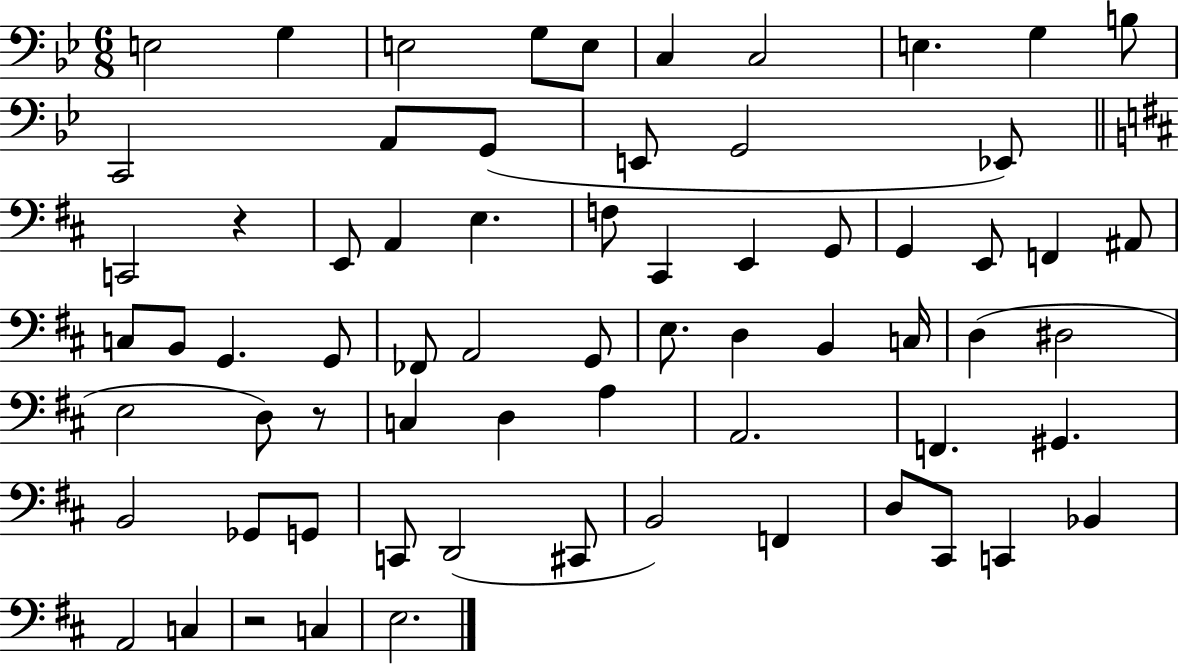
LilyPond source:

{
  \clef bass
  \numericTimeSignature
  \time 6/8
  \key bes \major
  e2 g4 | e2 g8 e8 | c4 c2 | e4. g4 b8 | \break c,2 a,8 g,8( | e,8 g,2 ees,8) | \bar "||" \break \key d \major c,2 r4 | e,8 a,4 e4. | f8 cis,4 e,4 g,8 | g,4 e,8 f,4 ais,8 | \break c8 b,8 g,4. g,8 | fes,8 a,2 g,8 | e8. d4 b,4 c16 | d4( dis2 | \break e2 d8) r8 | c4 d4 a4 | a,2. | f,4. gis,4. | \break b,2 ges,8 g,8 | c,8 d,2( cis,8 | b,2) f,4 | d8 cis,8 c,4 bes,4 | \break a,2 c4 | r2 c4 | e2. | \bar "|."
}